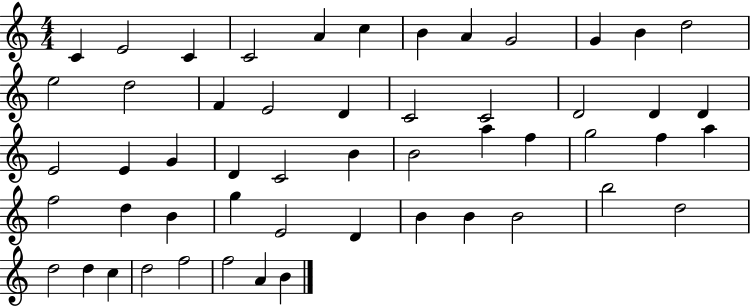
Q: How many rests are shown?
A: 0